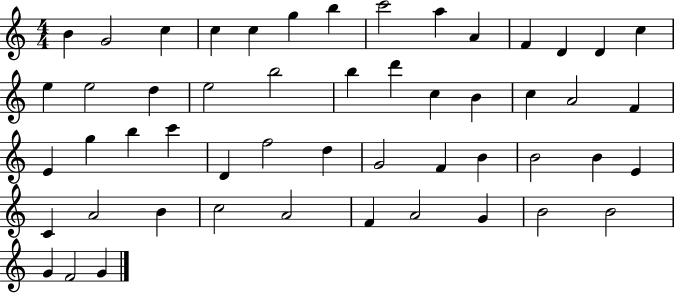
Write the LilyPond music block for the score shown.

{
  \clef treble
  \numericTimeSignature
  \time 4/4
  \key c \major
  b'4 g'2 c''4 | c''4 c''4 g''4 b''4 | c'''2 a''4 a'4 | f'4 d'4 d'4 c''4 | \break e''4 e''2 d''4 | e''2 b''2 | b''4 d'''4 c''4 b'4 | c''4 a'2 f'4 | \break e'4 g''4 b''4 c'''4 | d'4 f''2 d''4 | g'2 f'4 b'4 | b'2 b'4 e'4 | \break c'4 a'2 b'4 | c''2 a'2 | f'4 a'2 g'4 | b'2 b'2 | \break g'4 f'2 g'4 | \bar "|."
}